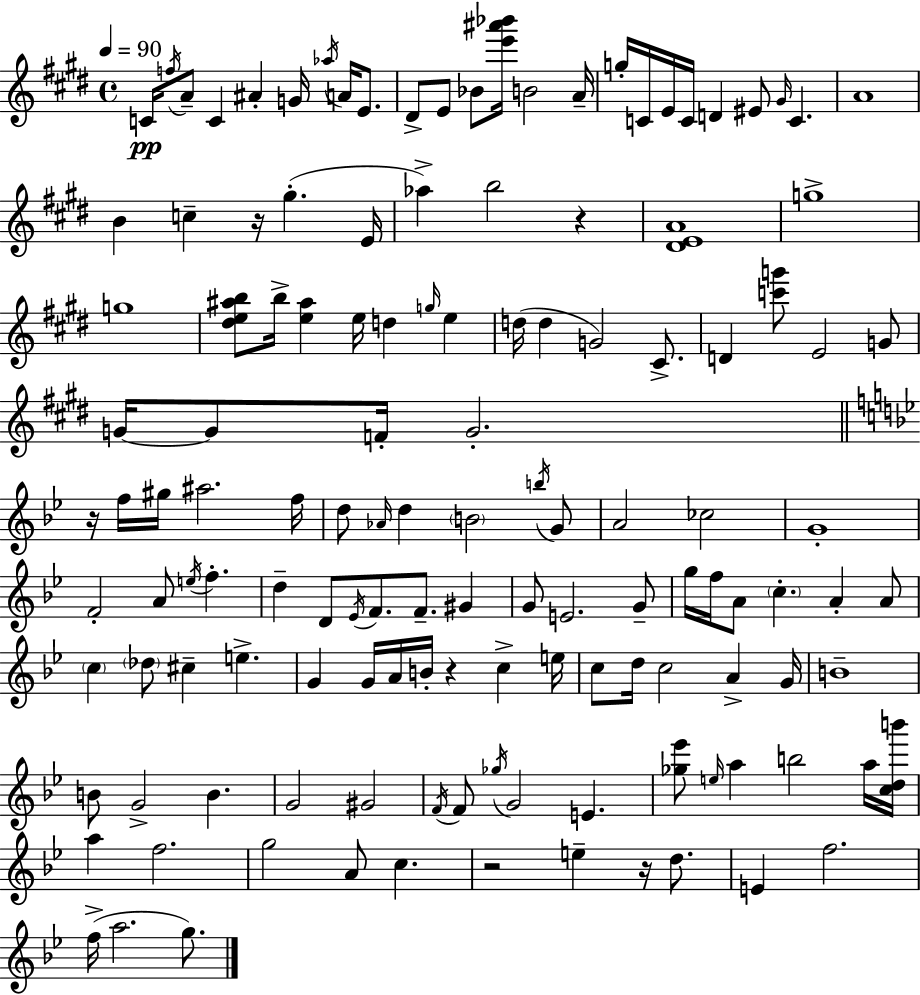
X:1
T:
M:C
L:1/8
Q:1/4=90
K:E
!pp!=C/2 {/=f/2} !tenuto!A =C2 .^A2 =G/2 {/_a/2} =A/2 E3/2 | !accent!D E _B [e'^a'_b']/2 =B4 !tenuto!=A/2 | .=g/2 =C/2 E/2 =C/2 =D2 ^E {^G/2} =C3 | A8 |
B2 !tenuto!=c2 z/2 (.g3 E/2 | !accent!_a2) b4 z2 | [DEA]8 | !accent!=g8 |
=g8 | [de^ab] !accent!b/2 [e^a]2 e/2 =d2 {=g/2} e2 | (=d/2 =d2 =G4) !accent!C3/2 | =D2 [=c'=g'] E4 =G |
=G/2- =G .=F/2 .=G6 ||
K:Bb
z/2 f/2 ^g/2 ^a6 f/2 | d {_A/2} d2 =B4 {/=b/2} G | A4 _c4 | .G8 |
.F4 A {/=e/2} .f3 | !tenuto!d2 D {/E/2} F3/2 !tenuto!F3/2 ^G2 | G =E6 !tenuto!G | g/2 f/2 A .c3 .A2 A |
c2 _d !tenuto!^c2 !accent!=e3 | G2 G/2 A/2 .=B/2 z2 !accent!c2 =e/2 | c d/2 c4 !accent!A2 G/2 | !tenuto!=B8 |
=B !accent!G4 =B3 | G4 ^G4 | {/F/2} F {/_g/2} =G4 =E3 | [_ge'] {=e/2} a2 =b4 a/2 [cd=b']/2 |
a2 f6 | g4 A c3 | z4 !tenuto!=e2 z/2 d3/2 | =E2 f6 |
(!accent!f/2 a6 g3/2) |]